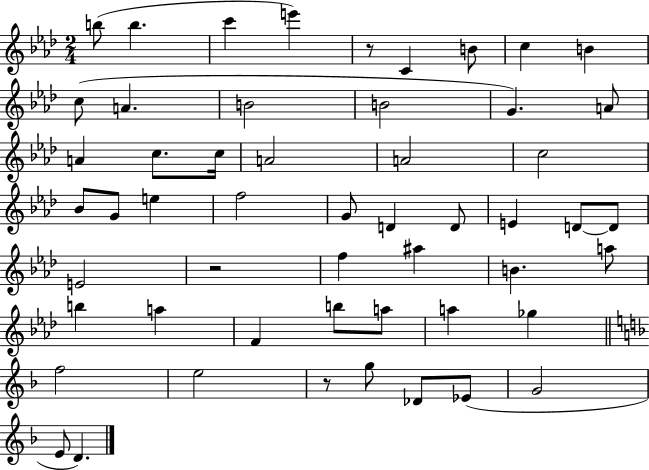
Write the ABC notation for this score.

X:1
T:
M:2/4
L:1/8
K:Ab
(=b =b3 | c'2 =e'2) | z C2 =B | c2 =B2 |
(c =A3 | =B4 | =B4 | G3) =A |
=A2 c3/2 c/2 | =A4 | =A4 | c4 |
B G =e2 | f4 | G =D2 =D | =E2 =D- =D |
=E4 | z4 | f2 ^a2 | =B3 =a |
=b2 =a2 | F2 =b =a | =a2 _g2 ||
K:F
f4 | e4 | z g _D (_E | G4 |
E D3) |]